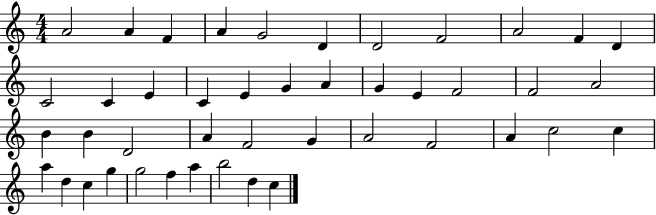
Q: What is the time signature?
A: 4/4